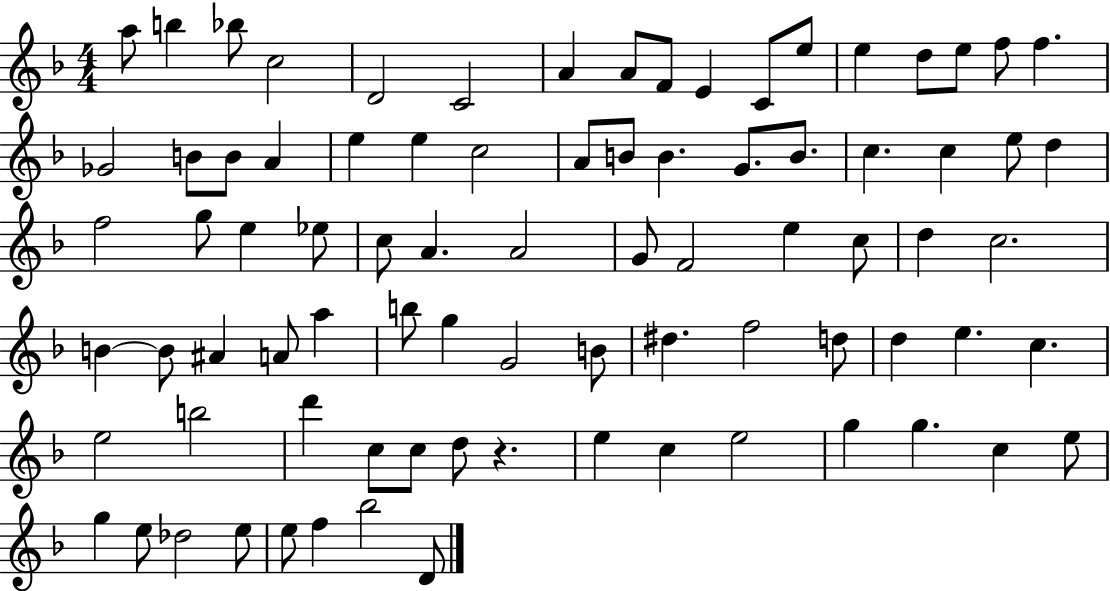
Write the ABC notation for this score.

X:1
T:
M:4/4
L:1/8
K:F
a =b2 _b c4 | D4 C4 | A2 A F E2 C e | e2 d e f f3 |
_G4 =B =B A2 | e2 e2 c4 | A =B =B3 G3/2 =B3/2 | c3 c2 e d2 |
f4 g e2 _e | c A3 A4 | G F4 e2 c | d2 c6 |
=B2- =B ^A2 =A =a2 | =b g2 G4 =B | ^d3 f4 =d | d2 e3 c3 |
e4 =b4 | d'2 c c d z3 | e2 c2 e4 | g2 g3 c2 e |
g2 e _d4 e | e f2 b4 D |]